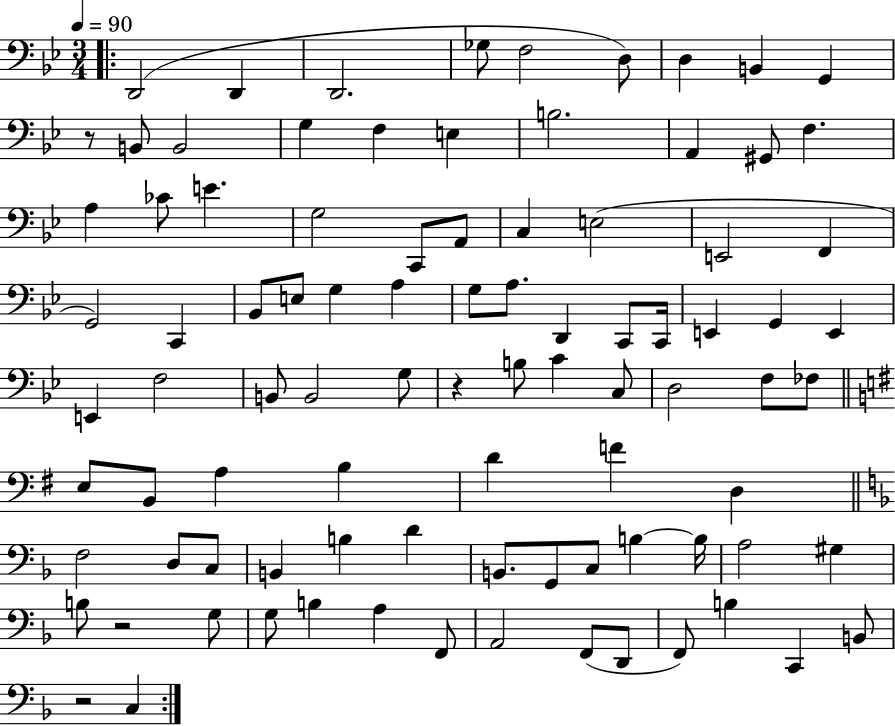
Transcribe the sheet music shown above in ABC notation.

X:1
T:
M:3/4
L:1/8
Q:1/4=90
K:Bb clef=bass
|: (D,,4 D,,2 | D,,6 | _G, F,4 D,) | D,2 =B,,2 G,,2 |
z =B,, =B,,4 | G,2 F,2 =E,2 | =B,6 | A,,2 ^G,, F,3 |
A,2 _C =E3 | G,4 C,, A,, | C,2 (=E,4 | =E,,4 F,,2 |
G,,4) C,,2 | B,, =E, G,2 A,2 | G, A,3/2 D,,2 C,, C,,/2 | =E,,2 G,,2 =E,,2 |
=E,,2 F,4 | =B,, =B,,4 G, | z2 =B, C2 C, | D,4 F, _F, ||
K:G clef=bass
E, B,, A,2 B,2 | D2 =F2 D,2 ||
K:F clef=bass
F,4 D, C, | =B,,2 =B,2 D2 | =B,,3/2 G,, C, =B,2- =B,/2 | A,4 ^G,2 |
=B, z4 G, | G, =B,2 A,2 F,, | A,,4 (F,, D,, | F,,) =B,2 C,,2 =B,, |
z4 C,2 :|